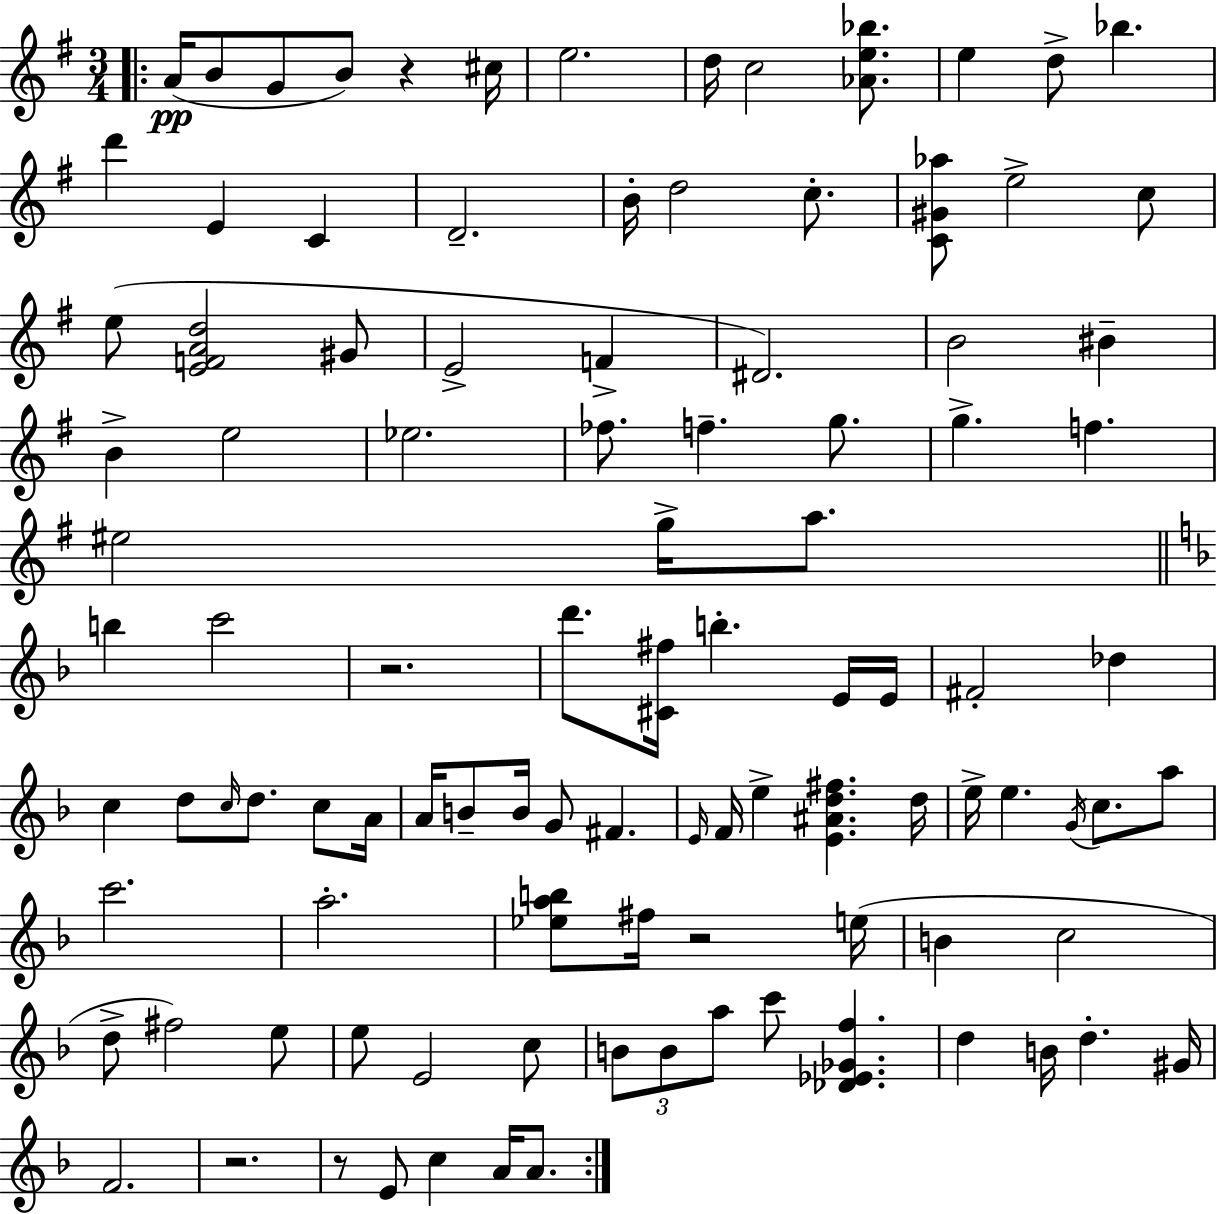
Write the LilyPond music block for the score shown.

{
  \clef treble
  \numericTimeSignature
  \time 3/4
  \key e \minor
  \repeat volta 2 { \bar ".|:" a'16(\pp b'8 g'8 b'8) r4 cis''16 | e''2. | d''16 c''2 <aes' e'' bes''>8. | e''4 d''8-> bes''4. | \break d'''4 e'4 c'4 | d'2.-- | b'16-. d''2 c''8.-. | <c' gis' aes''>8 e''2-> c''8 | \break e''8( <e' f' a' d''>2 gis'8 | e'2-> f'4-> | dis'2.) | b'2 bis'4-- | \break b'4-> e''2 | ees''2. | fes''8. f''4.-- g''8. | g''4.-> f''4. | \break eis''2 g''16-> a''8. | \bar "||" \break \key f \major b''4 c'''2 | r2. | d'''8. <cis' fis''>16 b''4.-. e'16 e'16 | fis'2-. des''4 | \break c''4 d''8 \grace { c''16 } d''8. c''8 a'16 | a'16 b'8-- b'16 g'8 fis'4. | \grace { e'16 } f'16 e''4-> <e' ais' d'' fis''>4. d''16 | e''16-> e''4. \acciaccatura { g'16 } c''8. a''8 | \break c'''2. | a''2.-. | <ees'' a'' b''>8 fis''16 r2 e''16( | b'4 c''2 | \break d''8-> fis''2) e''8 | e''8 e'2 c''8 | \tuplet 3/2 { b'8 b'8 a''8 } c'''8 <des' ees' ges' f''>4. | d''4 b'16 d''4.-. gis'16 | \break f'2. | r2. | r8 e'8 c''4 a'16 a'8. | }
}